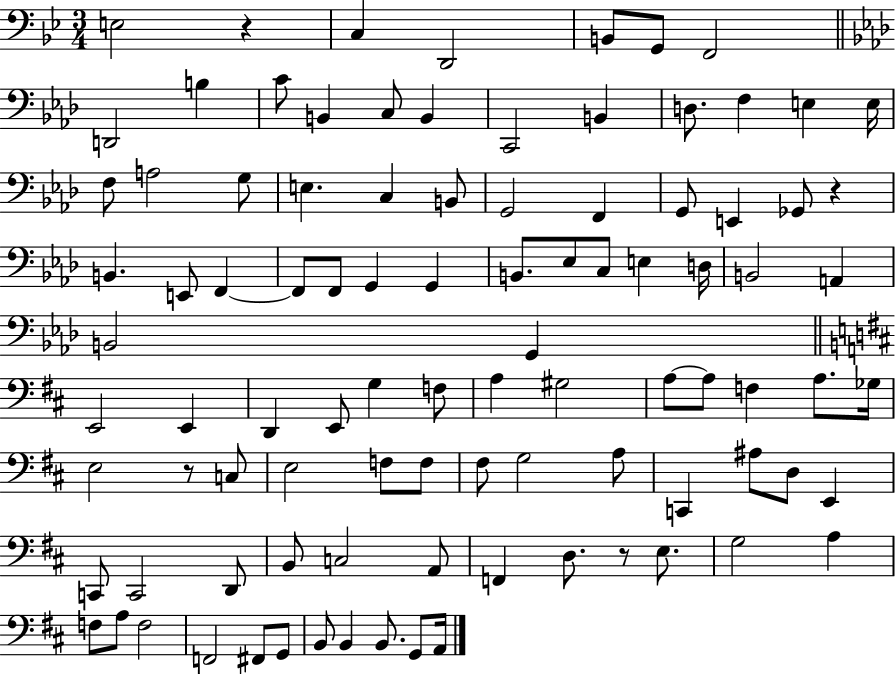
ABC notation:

X:1
T:
M:3/4
L:1/8
K:Bb clef=bass
=E,4 z2 | C,2 D,,4 | =B,, G,, F,,4 ||
K:Ab clef=bass
=D,,4 =B,2 | C =B,,2 C, =B,,2 | C,,4 =B,,2 | =D,3/2 F,2 =E,2 =E,/2 |
F, =A,4 G, | =E,3 C,2 =B,, | G,,4 F,,2 | G,, =E,,2 _G,, z2 |
=B,,3 =E,, F,,2- | F,, F,, G,,2 G,,2 | =B,,3/2 E, C, =E,2 =D,/2 | =B,,4 =A,,2 |
=B,,4 G,,2 ||
K:Bm clef=bass
E,,4 E,,2 | D,,2 E,, G,2 =F, | A,2 ^G,4 | A,- A, =F,2 A,3/2 _G,/2 |
E,4 z =C, | E,4 =F, =F, | F, G,4 A, | =C,,2 ^A, D, E,,2 |
=C,, =C,,4 D,, | B,, =C,4 A,, | =F,,2 D,3/2 z E,3/2 | G,4 A,2 |
=F, A, =F,4 | =F,,4 ^F,, G,, | B,, B,,2 B,,3/2 G,, A,,/2 |]